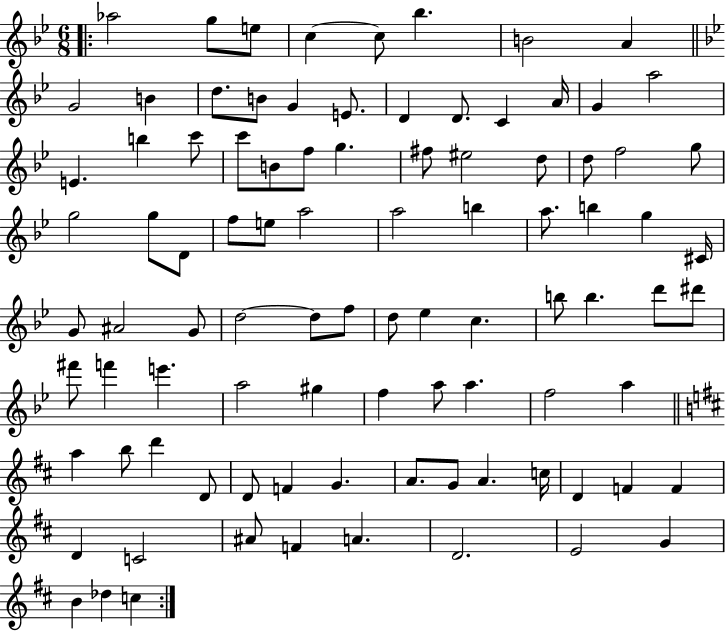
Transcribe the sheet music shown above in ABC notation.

X:1
T:
M:6/8
L:1/8
K:Bb
|: _a4 g =e | c2- c b3 | =B4 A2 ||
K:Bb
G4 =B2 | d3/2 =B G2 =E3/2 | D2 D3/2 C2 A/2 | G2 a4 |
=E3 =b2 c' | c' =B f g3 | ^f ^e4 d | d f4 g |
g4 g D | f =e a4 | a4 =b2 | a3/2 =b2 g2 ^C/2 |
G ^A4 G | d4- d f | d e2 c3 | =b =b3 d' ^d' |
^f' =f'2 =e'3 | a4 ^g2 | f2 a a3 | f4 a2 ||
K:D
a2 b d'2 D | D =F2 G3 | A3/2 G A3 =c/2 | D2 =F2 =F2 |
D2 =C4 | ^A =F2 =A3 | D6 | E4 G2 |
B2 _d2 =c2 :|